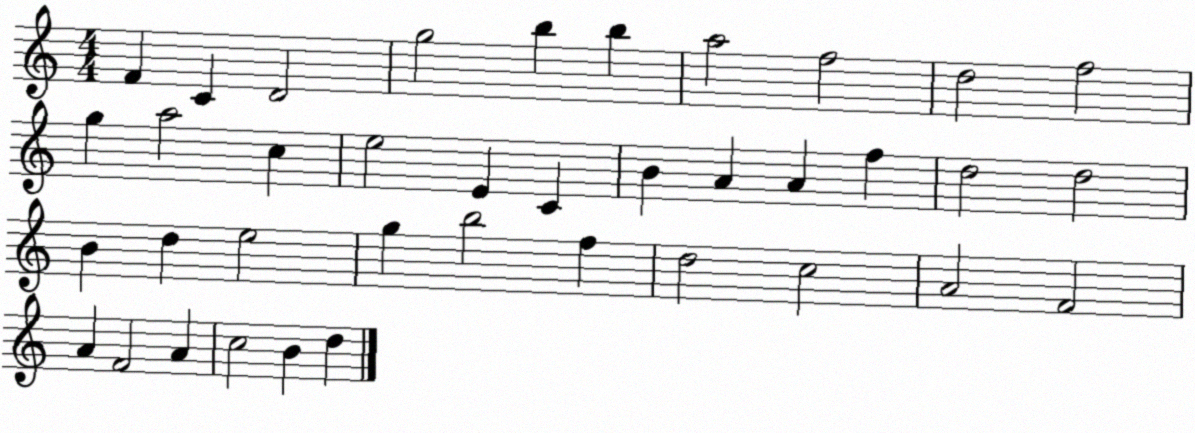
X:1
T:
M:4/4
L:1/8
K:C
F2 C2 D4 | g4 b2 b2 | a4 f4 | d4 f4 |
g2 a4 c2 | e4 E2 C2 | B2 A2 A2 f2 | d4 d4 |
B2 d2 e4 | g2 b4 f2 | d4 c4 | A4 F4 |
A2 F4 A2 | c4 B2 d2 |]